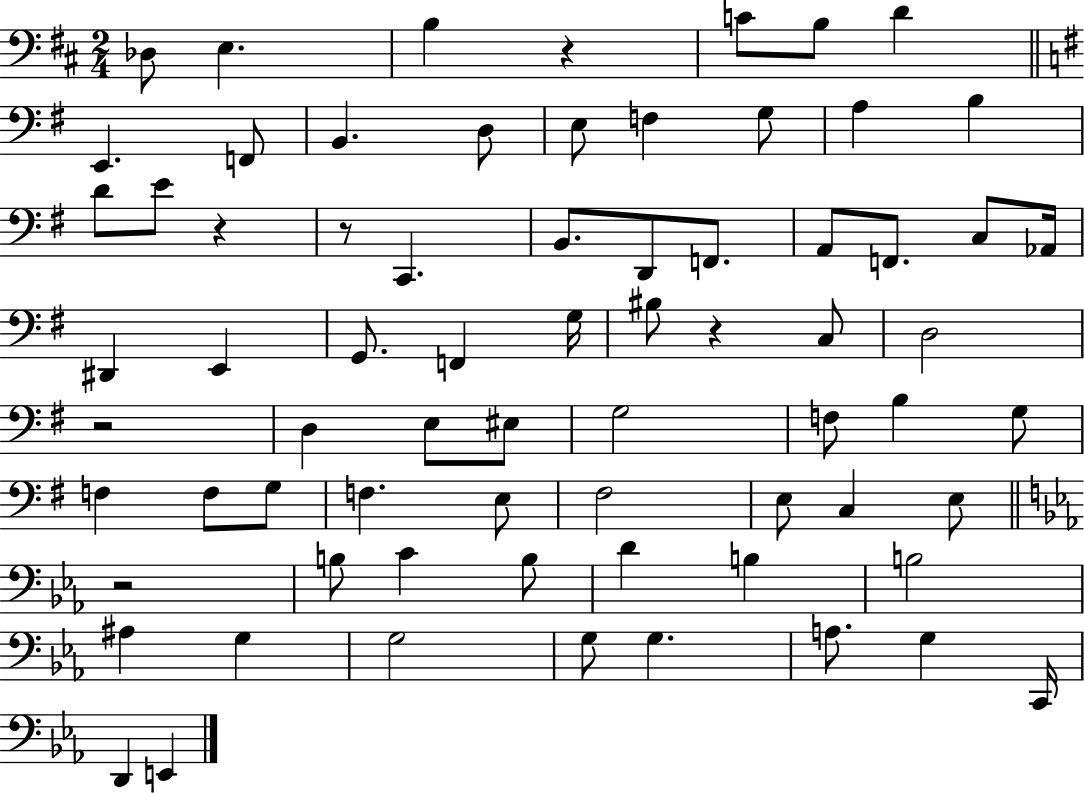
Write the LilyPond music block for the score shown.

{
  \clef bass
  \numericTimeSignature
  \time 2/4
  \key d \major
  des8 e4. | b4 r4 | c'8 b8 d'4 | \bar "||" \break \key g \major e,4. f,8 | b,4. d8 | e8 f4 g8 | a4 b4 | \break d'8 e'8 r4 | r8 c,4. | b,8. d,8 f,8. | a,8 f,8. c8 aes,16 | \break dis,4 e,4 | g,8. f,4 g16 | bis8 r4 c8 | d2 | \break r2 | d4 e8 eis8 | g2 | f8 b4 g8 | \break f4 f8 g8 | f4. e8 | fis2 | e8 c4 e8 | \break \bar "||" \break \key ees \major r2 | b8 c'4 b8 | d'4 b4 | b2 | \break ais4 g4 | g2 | g8 g4. | a8. g4 c,16 | \break d,4 e,4 | \bar "|."
}